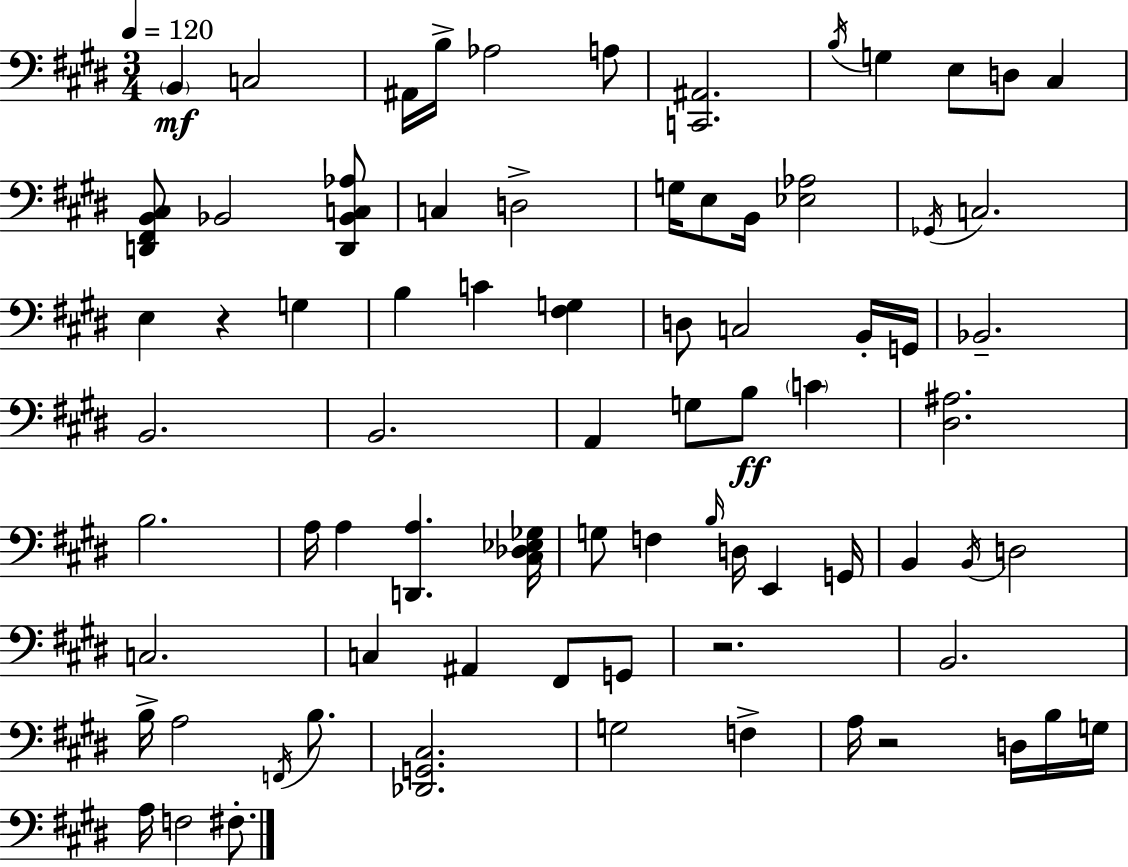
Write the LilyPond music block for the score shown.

{
  \clef bass
  \numericTimeSignature
  \time 3/4
  \key e \major
  \tempo 4 = 120
  \parenthesize b,4\mf c2 | ais,16 b16-> aes2 a8 | <c, ais,>2. | \acciaccatura { b16 } g4 e8 d8 cis4 | \break <d, fis, b, cis>8 bes,2 <d, bes, c aes>8 | c4 d2-> | g16 e8 b,16 <ees aes>2 | \acciaccatura { ges,16 } c2. | \break e4 r4 g4 | b4 c'4 <fis g>4 | d8 c2 b,16-. g,16 | bes,2.-- | \break b,2. | b,2. | a,4 g8 b8\ff \parenthesize c'4 | <dis ais>2. | \break b2. | a16 a4 <d, a>4. <cis des ees ges>16 | g8 f4 \grace { b16 } d16 e,4 g,16 | b,4 \acciaccatura { b,16 } d2 | \break c2. | c4 ais,4 fis,8 g,8 | r2. | b,2. | \break b16-> a2 \acciaccatura { f,16 } b8. | <des, g, cis>2. | g2 f4-> | a16 r2 d16 b16 g16 | \break a16 f2 fis8.-. | \bar "|."
}